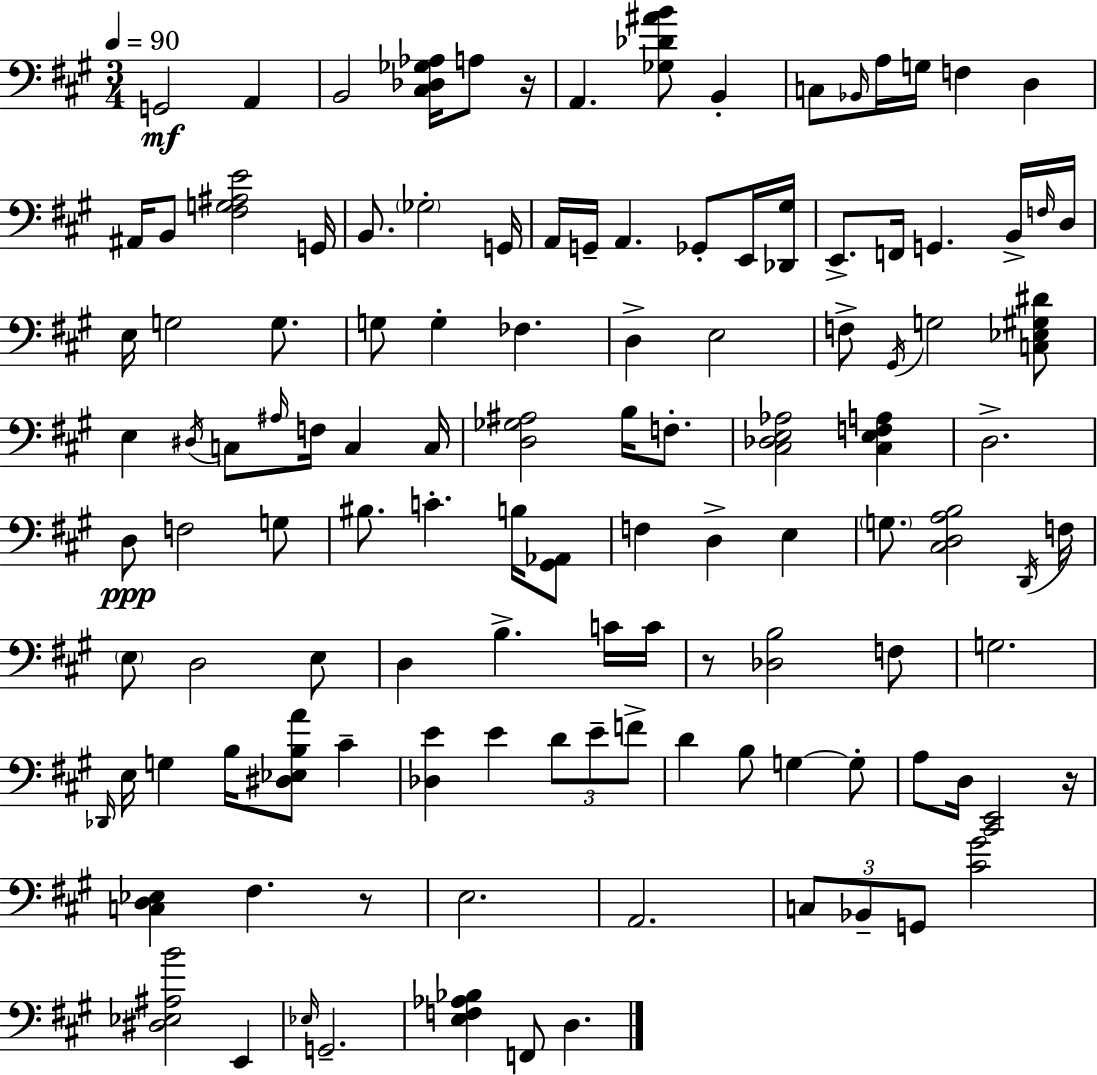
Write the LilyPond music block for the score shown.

{
  \clef bass
  \numericTimeSignature
  \time 3/4
  \key a \major
  \tempo 4 = 90
  g,2\mf a,4 | b,2 <cis des ges aes>16 a8 r16 | a,4. <ges des' ais' b'>8 b,4-. | c8 \grace { bes,16 } a16 g16 f4 d4 | \break ais,16 b,8 <fis g ais e'>2 g,16 | b,8. \parenthesize ges2-. g,16 | a,16 g,16-- a,4. ges,8-. e,16 <des, gis>16 | e,8.-> f,16 g,4. b,16-> \grace { f16 } d16 | \break e16 g2 g8. | g8 g4-. fes4. | d4-> e2 | f8-> \acciaccatura { gis,16 } g2 <c ees gis dis'>8 | \break e4 \acciaccatura { dis16 } c8 \grace { ais16 } f16 c4 c16 | <d ges ais>2 b16 f8.-. | <cis des e aes>2 <cis e f a>4 | d2.-> | \break d8\ppp f2 g8 | bis8. c'4.-. b16 <gis, aes,>8 | f4 d4-> e4 | \parenthesize g8. <cis d a b>2 \acciaccatura { d,16 } f16 | \break \parenthesize e8 d2 e8 | d4 b4.-> c'16 c'16 | r8 <des b>2 f8 | g2. | \break \grace { des,16 } e16 g4 b16 <dis ees b a'>8 cis'4-- | <des e'>4 e'4 \tuplet 3/2 { d'8 e'8-- f'8-> } | d'4 b8 g4~ g8-. | a8 d16 <cis, e,>2 r16 | \break <c d ees>4 fis4. r8 | e2. | a,2. | \tuplet 3/2 { c8 bes,8-- g,8 } <cis' gis'>2 | \break <dis ees ais b'>2 e,4 | \grace { ees16 } g,2.-- | <e f aes bes>4 f,8 d4. | \bar "|."
}